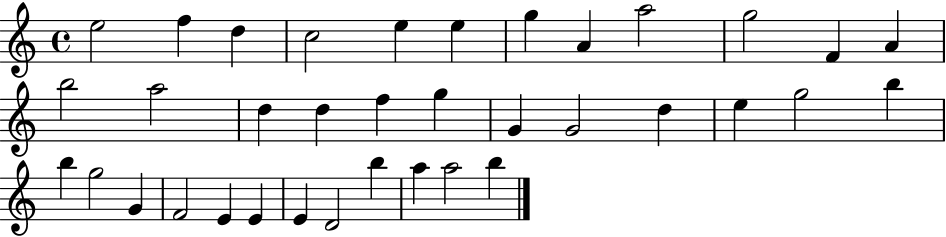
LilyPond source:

{
  \clef treble
  \time 4/4
  \defaultTimeSignature
  \key c \major
  e''2 f''4 d''4 | c''2 e''4 e''4 | g''4 a'4 a''2 | g''2 f'4 a'4 | \break b''2 a''2 | d''4 d''4 f''4 g''4 | g'4 g'2 d''4 | e''4 g''2 b''4 | \break b''4 g''2 g'4 | f'2 e'4 e'4 | e'4 d'2 b''4 | a''4 a''2 b''4 | \break \bar "|."
}